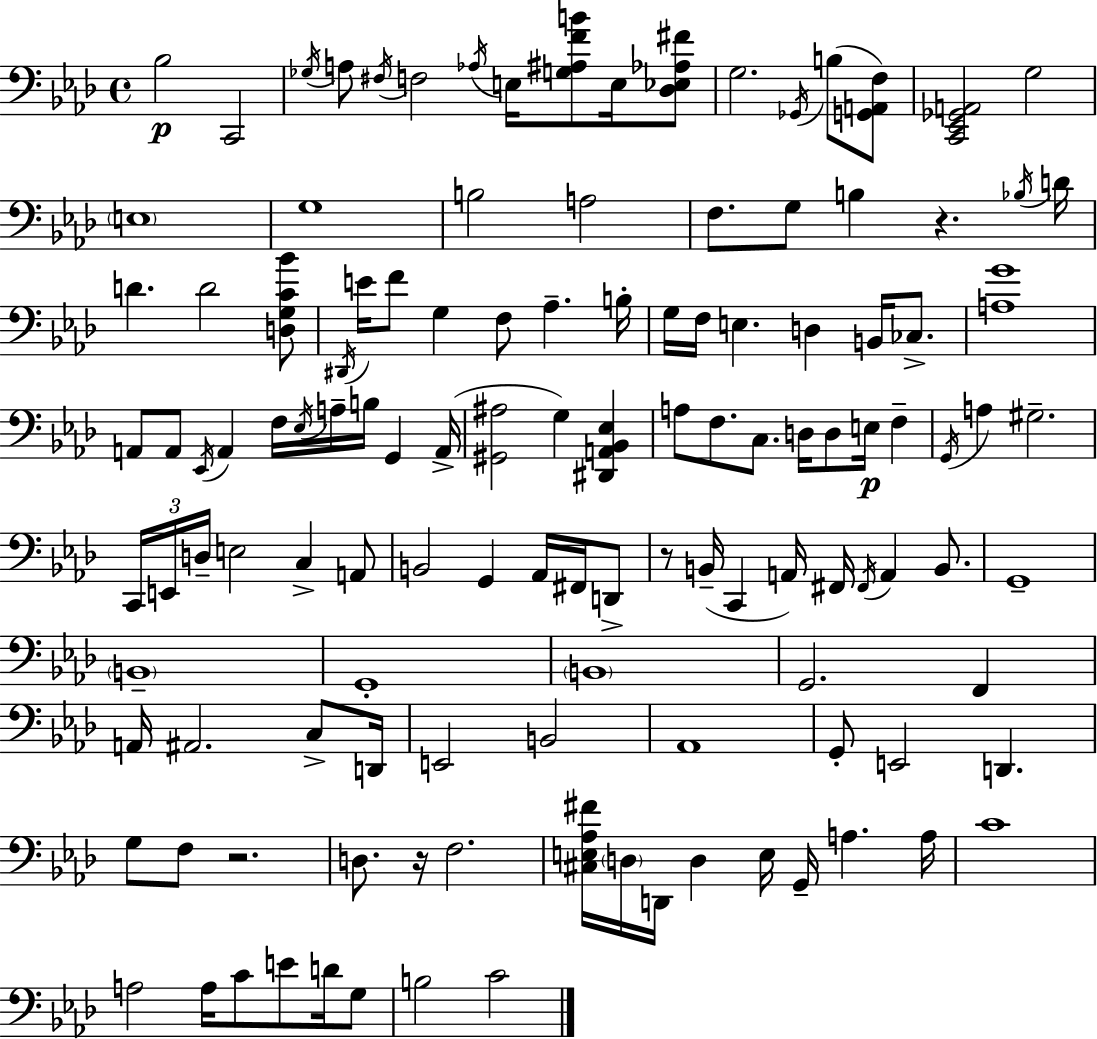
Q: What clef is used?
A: bass